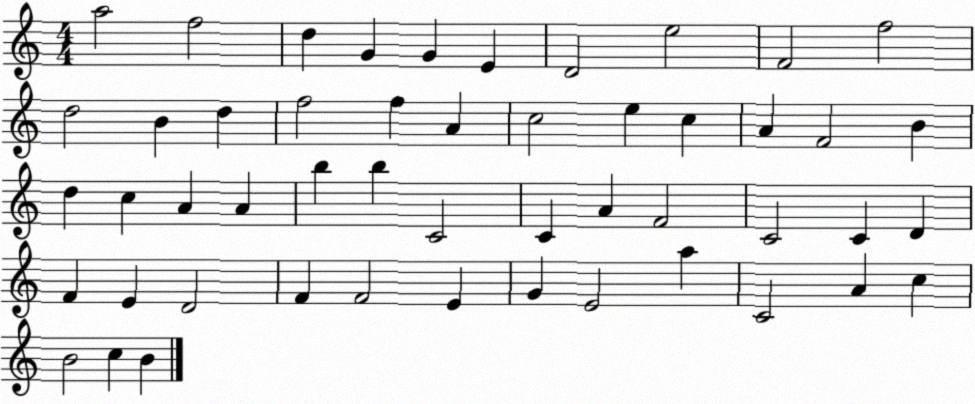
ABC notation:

X:1
T:
M:4/4
L:1/8
K:C
a4 f4 | d2 G2 G2 E2 | D4 e4 | F4 f4 |
d4 B2 d2 | f4 f2 A2 | c4 e2 c2 | A2 F4 B2 |
d2 c2 A2 A2 | b2 b2 C4 | C2 A2 F4 | C4 C2 D2 |
F2 E2 D4 | F2 F4 E2 | G2 E4 a2 | C4 A2 c2 |
B4 c2 B2 |]